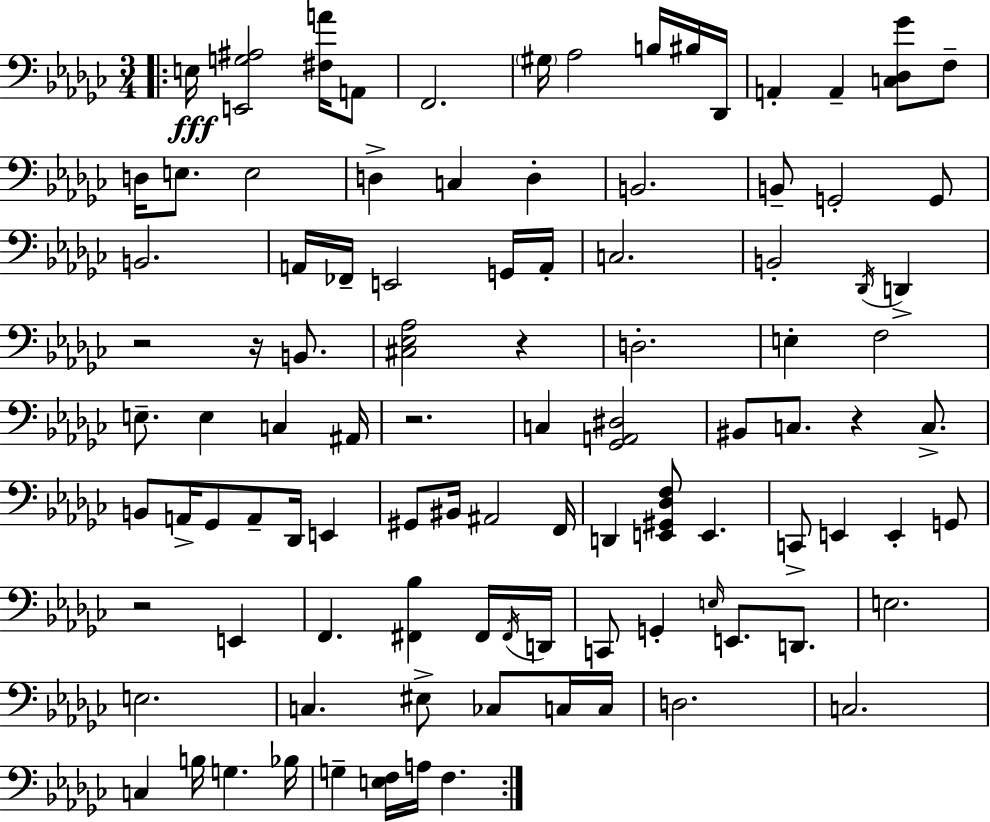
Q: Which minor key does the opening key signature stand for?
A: Eb minor